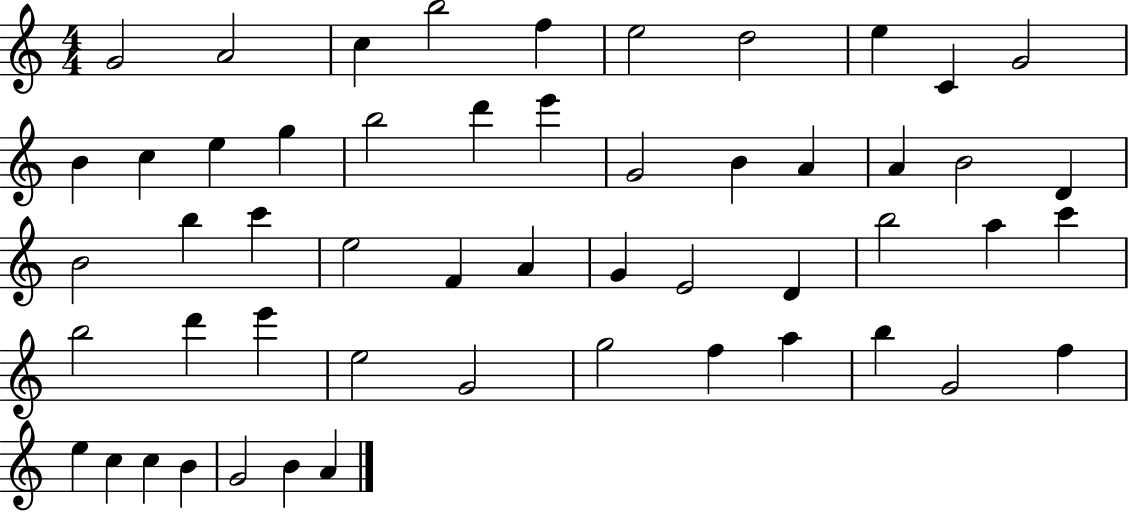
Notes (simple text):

G4/h A4/h C5/q B5/h F5/q E5/h D5/h E5/q C4/q G4/h B4/q C5/q E5/q G5/q B5/h D6/q E6/q G4/h B4/q A4/q A4/q B4/h D4/q B4/h B5/q C6/q E5/h F4/q A4/q G4/q E4/h D4/q B5/h A5/q C6/q B5/h D6/q E6/q E5/h G4/h G5/h F5/q A5/q B5/q G4/h F5/q E5/q C5/q C5/q B4/q G4/h B4/q A4/q